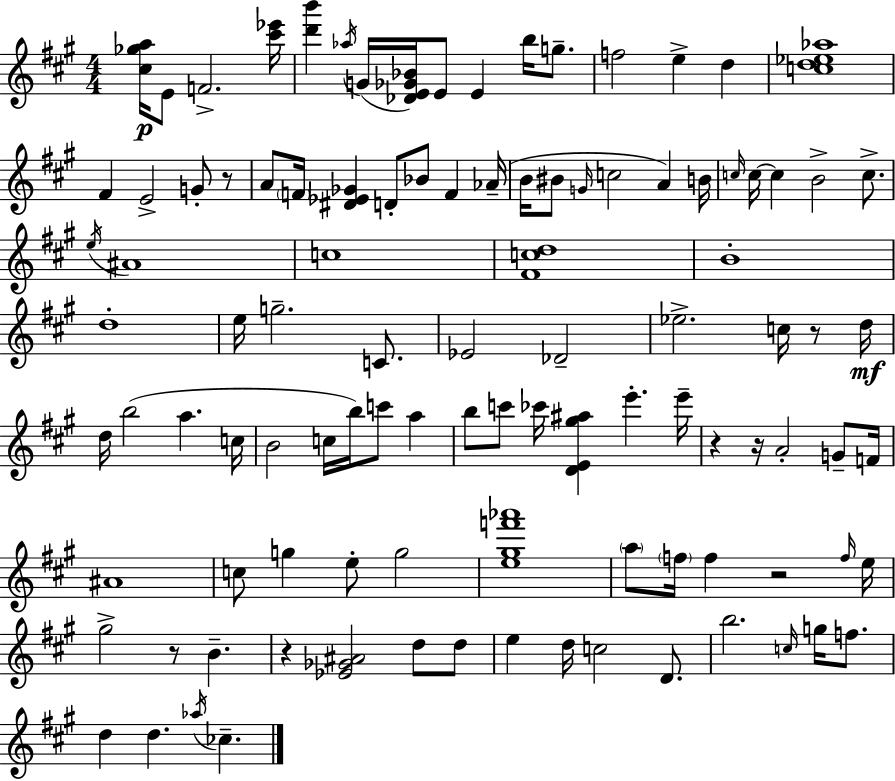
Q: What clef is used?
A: treble